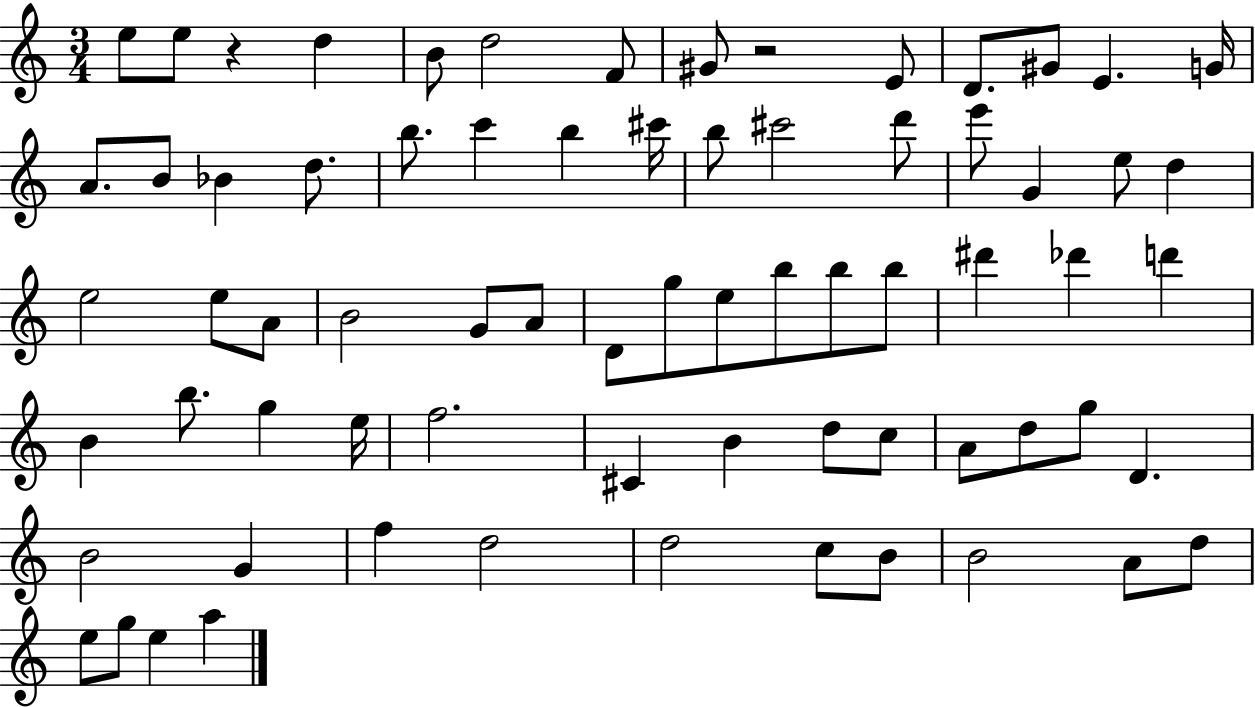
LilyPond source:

{
  \clef treble
  \numericTimeSignature
  \time 3/4
  \key c \major
  e''8 e''8 r4 d''4 | b'8 d''2 f'8 | gis'8 r2 e'8 | d'8. gis'8 e'4. g'16 | \break a'8. b'8 bes'4 d''8. | b''8. c'''4 b''4 cis'''16 | b''8 cis'''2 d'''8 | e'''8 g'4 e''8 d''4 | \break e''2 e''8 a'8 | b'2 g'8 a'8 | d'8 g''8 e''8 b''8 b''8 b''8 | dis'''4 des'''4 d'''4 | \break b'4 b''8. g''4 e''16 | f''2. | cis'4 b'4 d''8 c''8 | a'8 d''8 g''8 d'4. | \break b'2 g'4 | f''4 d''2 | d''2 c''8 b'8 | b'2 a'8 d''8 | \break e''8 g''8 e''4 a''4 | \bar "|."
}